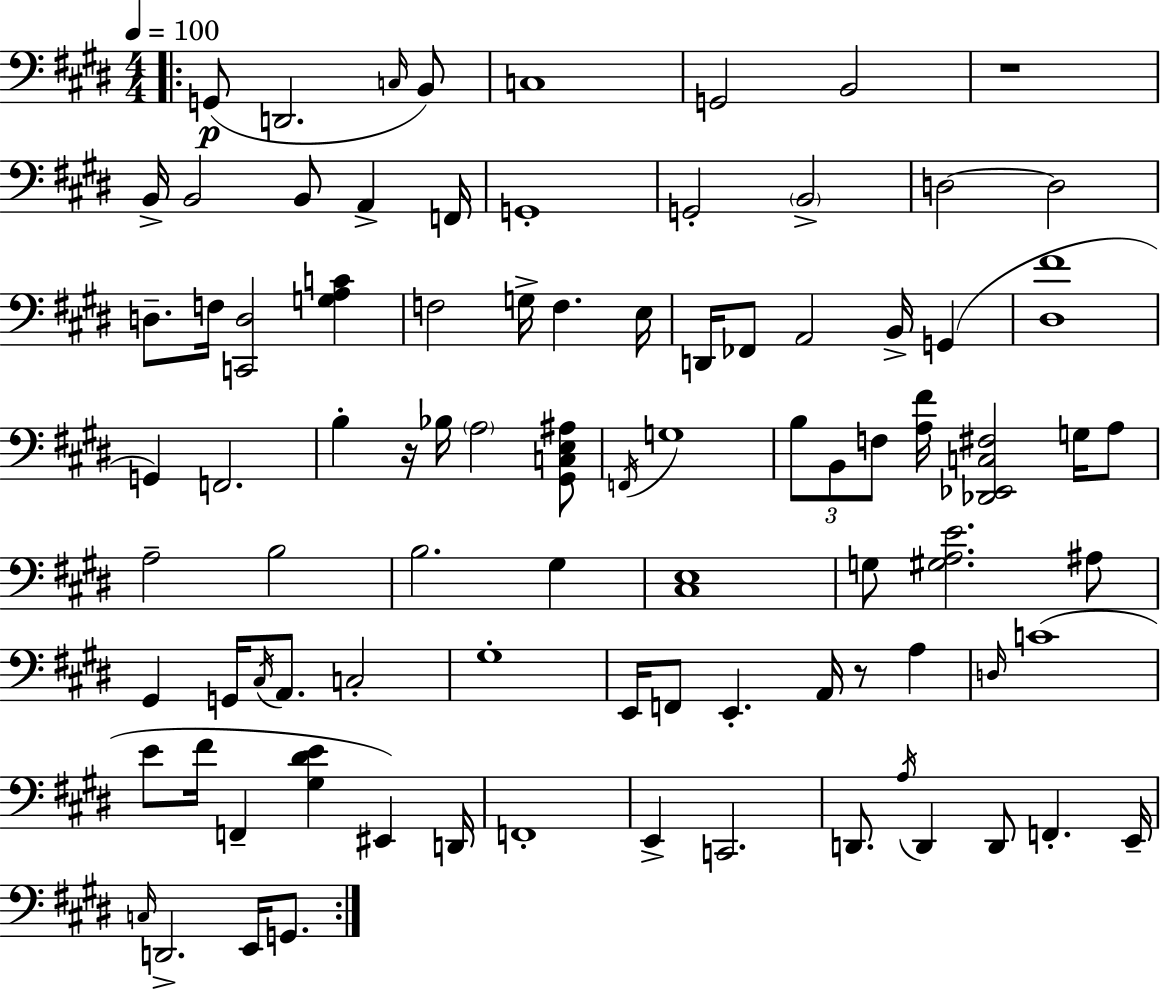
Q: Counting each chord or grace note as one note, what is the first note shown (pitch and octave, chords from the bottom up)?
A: G2